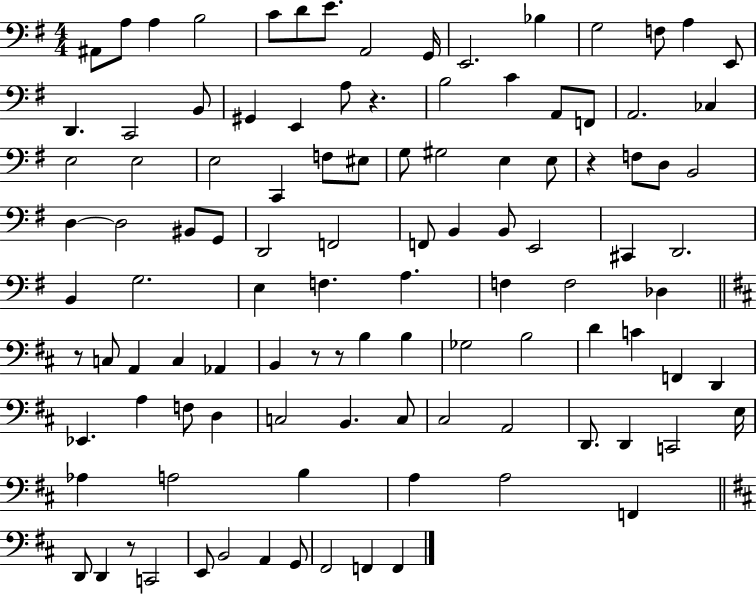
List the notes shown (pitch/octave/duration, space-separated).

A#2/e A3/e A3/q B3/h C4/e D4/e E4/e. A2/h G2/s E2/h. Bb3/q G3/h F3/e A3/q E2/e D2/q. C2/h B2/e G#2/q E2/q A3/e R/q. B3/h C4/q A2/e F2/e A2/h. Cb3/q E3/h E3/h E3/h C2/q F3/e E#3/e G3/e G#3/h E3/q E3/e R/q F3/e D3/e B2/h D3/q D3/h B#2/e G2/e D2/h F2/h F2/e B2/q B2/e E2/h C#2/q D2/h. B2/q G3/h. E3/q F3/q. A3/q. F3/q F3/h Db3/q R/e C3/e A2/q C3/q Ab2/q B2/q R/e R/e B3/q B3/q Gb3/h B3/h D4/q C4/q F2/q D2/q Eb2/q. A3/q F3/e D3/q C3/h B2/q. C3/e C#3/h A2/h D2/e. D2/q C2/h E3/s Ab3/q A3/h B3/q A3/q A3/h F2/q D2/e D2/q R/e C2/h E2/e B2/h A2/q G2/e F#2/h F2/q F2/q